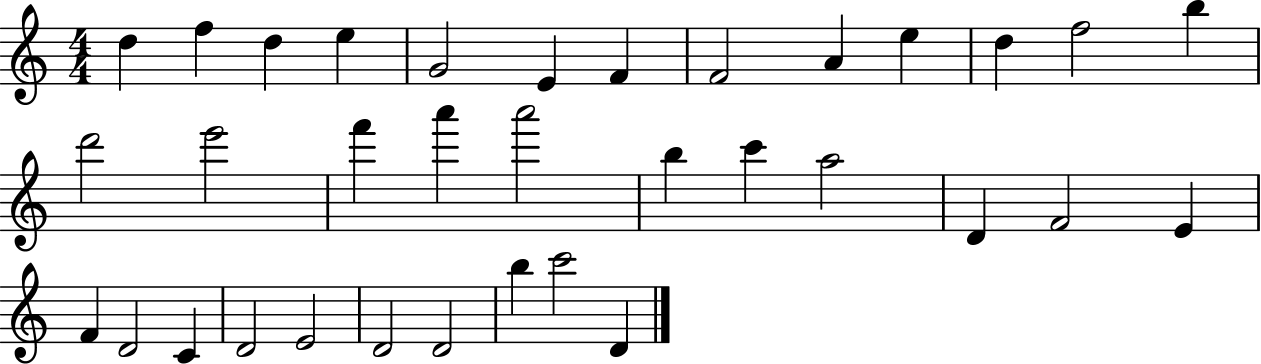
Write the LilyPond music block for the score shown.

{
  \clef treble
  \numericTimeSignature
  \time 4/4
  \key c \major
  d''4 f''4 d''4 e''4 | g'2 e'4 f'4 | f'2 a'4 e''4 | d''4 f''2 b''4 | \break d'''2 e'''2 | f'''4 a'''4 a'''2 | b''4 c'''4 a''2 | d'4 f'2 e'4 | \break f'4 d'2 c'4 | d'2 e'2 | d'2 d'2 | b''4 c'''2 d'4 | \break \bar "|."
}